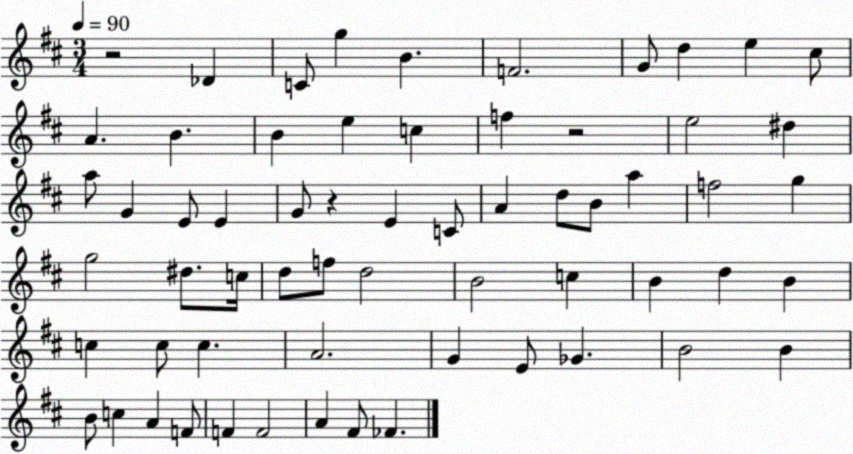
X:1
T:
M:3/4
L:1/8
Q:1/4=90
K:D
z4 _D2 | =C g2 B3 | =F6 | G d2 e2 c |
A3 B3 | B2 e2 =c2 | =f2 z4 | e4 ^d2 |
a G2 E E2 | G z2 E2 =C | A2 d B a2 | =f4 g2 |
g4 ^d3/2 =c/2 | d =f d4 | B4 =c2 | B2 d2 B2 |
=c2 =c =c3 | A6 | G2 E _G3 | B4 B2 |
B =c2 A2 =F | =F2 =F4 | A2 F _F3 |]